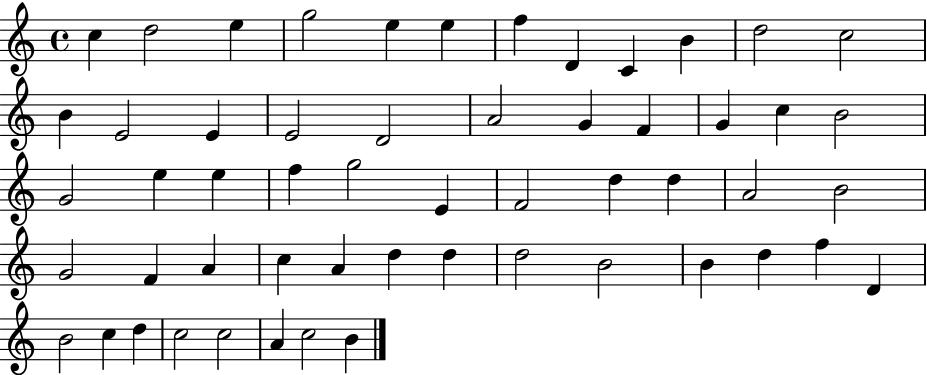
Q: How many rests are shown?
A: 0